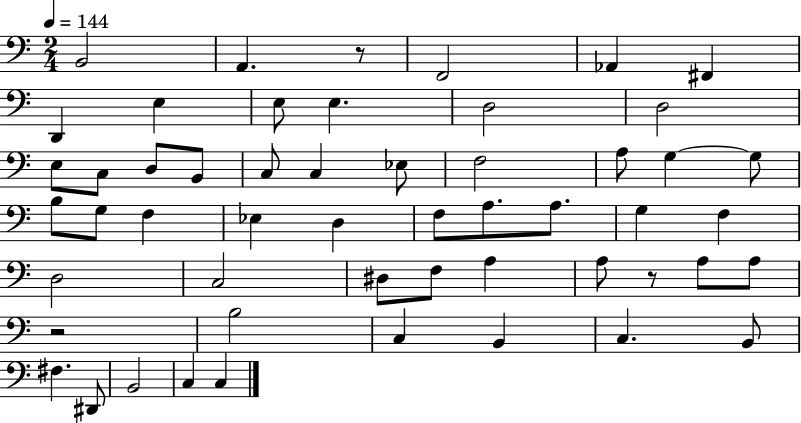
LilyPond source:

{
  \clef bass
  \numericTimeSignature
  \time 2/4
  \key c \major
  \tempo 4 = 144
  b,2 | a,4. r8 | f,2 | aes,4 fis,4 | \break d,4 e4 | e8 e4. | d2 | d2 | \break e8 c8 d8 b,8 | c8 c4 ees8 | f2 | a8 g4~ g8 | \break b8 g8 f4 | ees4 d4 | f8 a8. a8. | g4 f4 | \break d2 | c2 | dis8 f8 a4 | a8 r8 a8 a8 | \break r2 | b2 | c4 b,4 | c4. b,8 | \break fis4. dis,8 | b,2 | c4 c4 | \bar "|."
}